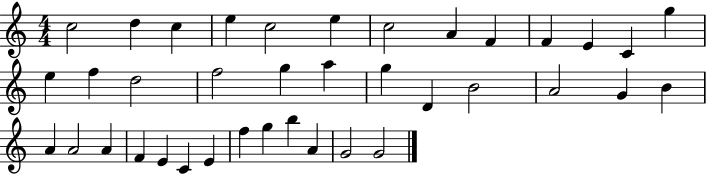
C5/h D5/q C5/q E5/q C5/h E5/q C5/h A4/q F4/q F4/q E4/q C4/q G5/q E5/q F5/q D5/h F5/h G5/q A5/q G5/q D4/q B4/h A4/h G4/q B4/q A4/q A4/h A4/q F4/q E4/q C4/q E4/q F5/q G5/q B5/q A4/q G4/h G4/h